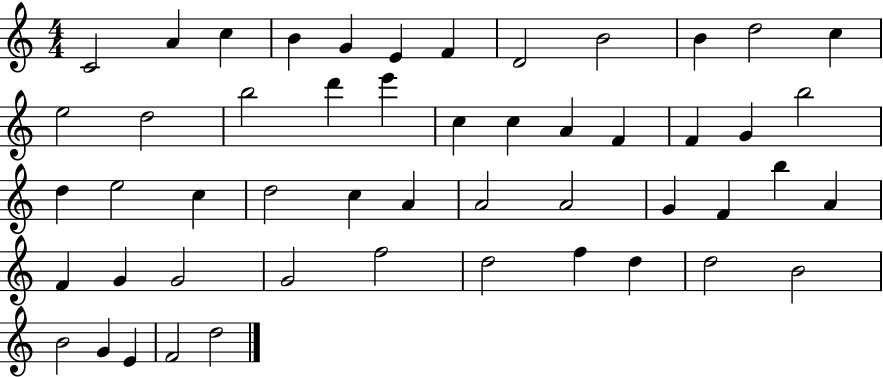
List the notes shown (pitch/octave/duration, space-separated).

C4/h A4/q C5/q B4/q G4/q E4/q F4/q D4/h B4/h B4/q D5/h C5/q E5/h D5/h B5/h D6/q E6/q C5/q C5/q A4/q F4/q F4/q G4/q B5/h D5/q E5/h C5/q D5/h C5/q A4/q A4/h A4/h G4/q F4/q B5/q A4/q F4/q G4/q G4/h G4/h F5/h D5/h F5/q D5/q D5/h B4/h B4/h G4/q E4/q F4/h D5/h